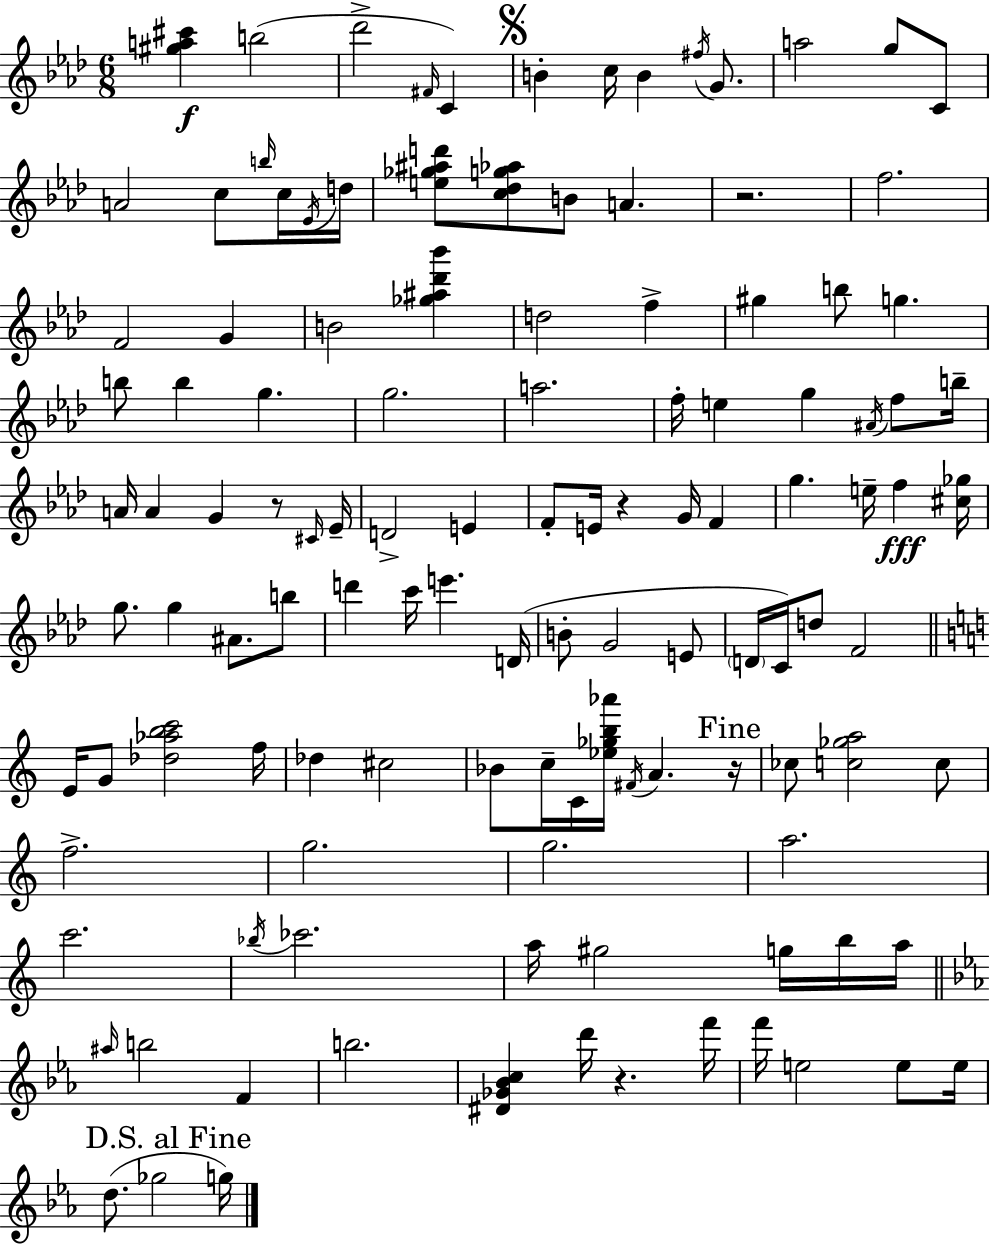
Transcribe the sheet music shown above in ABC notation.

X:1
T:
M:6/8
L:1/8
K:Fm
!f![^g=a^c']2 (=b4 | !accent!d'4 {^F/2} C2) !segno!| .=B2 c/2 =B2 {/^f/2} G3/2 | =a4 g C |
=A4 c {=b/2} c/2 {/E/2} =d/2 | [=e_g^a=d'] [c_d=g_a] =B =A3 | z6 | f6 |
F4 G2 | =B4 [_g^ad'_b']2 | =d4 !accent!f2 | ^g2 =b =g3 |
=b =b2 g3 | g6 | =a6 | .f/2 =e2 g2 {/^A/2} f !tenuto!=b/2 |
=A/2 =A2 G2 z {^C/2} !tenuto!E/2 | !accent!=D4 =E2 | .F =E/2 z2 G/2 F2 | g3 !tenuto!=e/2 !fff!f2 [^c_g]/2 |
g3/2 g2 ^A3/2 =b | =d'2 c'/2 =e'3 (=D/2 | .=B G4 =E | =D/2 C/2) =d F4 ||
K:C
E/2 G [_d_abc']4 f/2 | _d2 ^c4 | _B !tenuto!c/2 C/2 [_e_g=b_a']/2 {/^F/2} =A3 z/2 "^Fine"| _c [=c_ga]4 =c |
!accent!f6 | g6 | g6 | a6 |
c'6 | {/_b/2} _c'6 | a/2 ^g4 =g/2 b/2 a/2 ||
K:Cm
{^a/2} =b4 F2 | =b6 | [^D_GBc]2 =d'/2 z3 f'/2 | f'/2 =e4 =e =e/2 |
(d3/2 _g4 =g/2) "^D.S. al Fine"|]